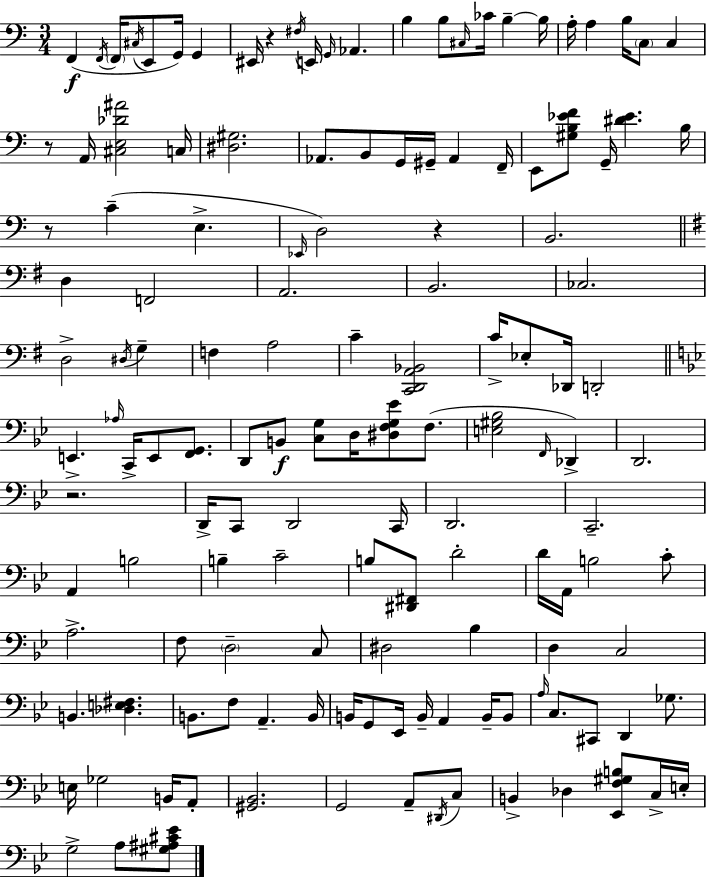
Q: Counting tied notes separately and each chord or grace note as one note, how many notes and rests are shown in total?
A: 139